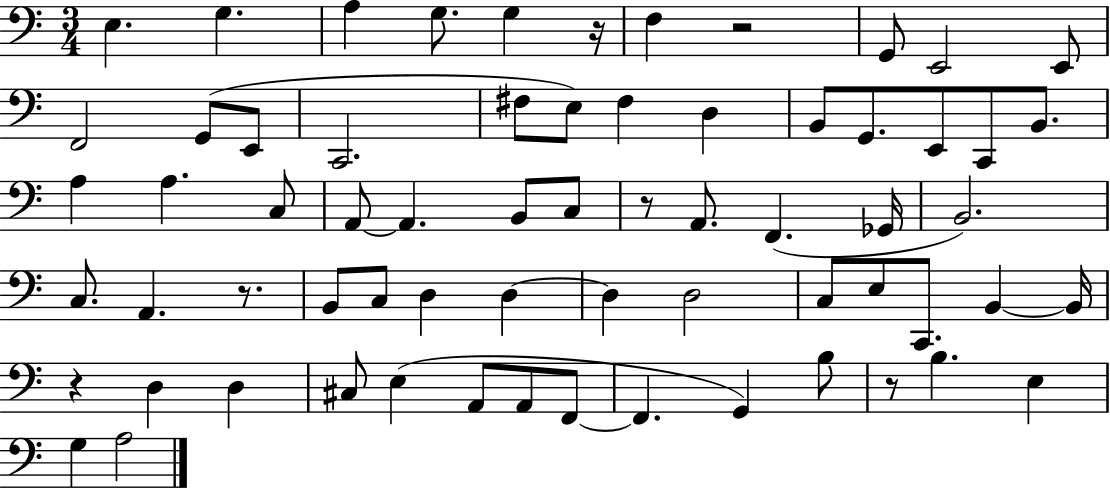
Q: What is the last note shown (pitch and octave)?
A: A3